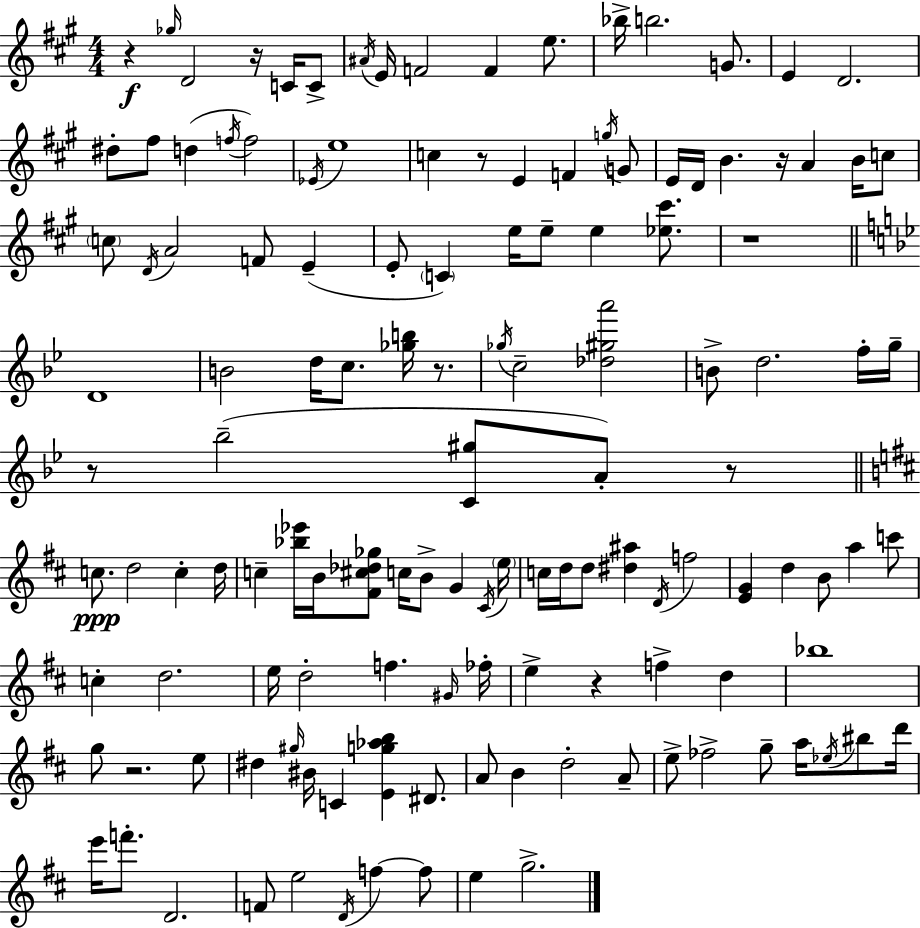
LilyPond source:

{
  \clef treble
  \numericTimeSignature
  \time 4/4
  \key a \major
  r4\f \grace { ges''16 } d'2 r16 c'16 c'8-> | \acciaccatura { ais'16 } e'16 f'2 f'4 e''8. | bes''16-> b''2. g'8. | e'4 d'2. | \break dis''8-. fis''8 d''4( \acciaccatura { f''16 } f''2) | \acciaccatura { ees'16 } e''1 | c''4 r8 e'4 f'4 \acciaccatura { g''16 } g'8 | e'16 d'16 b'4. r16 a'4 b'16 c''8 | \break \parenthesize c''8 \acciaccatura { d'16 } a'2 f'8 e'4--( | e'8-. \parenthesize c'4) e''16 e''8-- e''4 <ees'' cis'''>8. | r1 | \bar "||" \break \key bes \major d'1 | b'2 d''16 c''8. <ges'' b''>16 r8. | \acciaccatura { ges''16 } c''2-- <des'' gis'' a'''>2 | b'8-> d''2. f''16-. g''16-- | \break r8 bes''2--( <c' gis''>8 a'8-.) r8 | \bar "||" \break \key d \major c''8.\ppp d''2 c''4-. d''16 | c''4-- <bes'' ees'''>16 b'16 <fis' cis'' des'' ges''>8 c''16 b'8-> g'4 \acciaccatura { cis'16 } \parenthesize e''16 | c''16 d''16 d''8 <dis'' ais''>4 \acciaccatura { d'16 } f''2 | <e' g'>4 d''4 b'8 a''4 c'''8 | \break c''4-. d''2. | e''16 d''2-. f''4. \grace { gis'16 } fes''16-. | e''4-> r4 f''4-> d''4 | bes''1 | \break g''8 r2. e''8 | dis''4 \grace { gis''16 } bis'16 c'4 <e' g'' aes'' b''>4 dis'8. | a'8 b'4 d''2-. a'8-- | e''8-> fes''2-> g''8-- a''16 \acciaccatura { ees''16 } bis''8 d'''16 | \break e'''16 f'''8.-. d'2. | f'8 e''2 \acciaccatura { d'16 } f''4~ f''8 | e''4 g''2.-> | \bar "|."
}